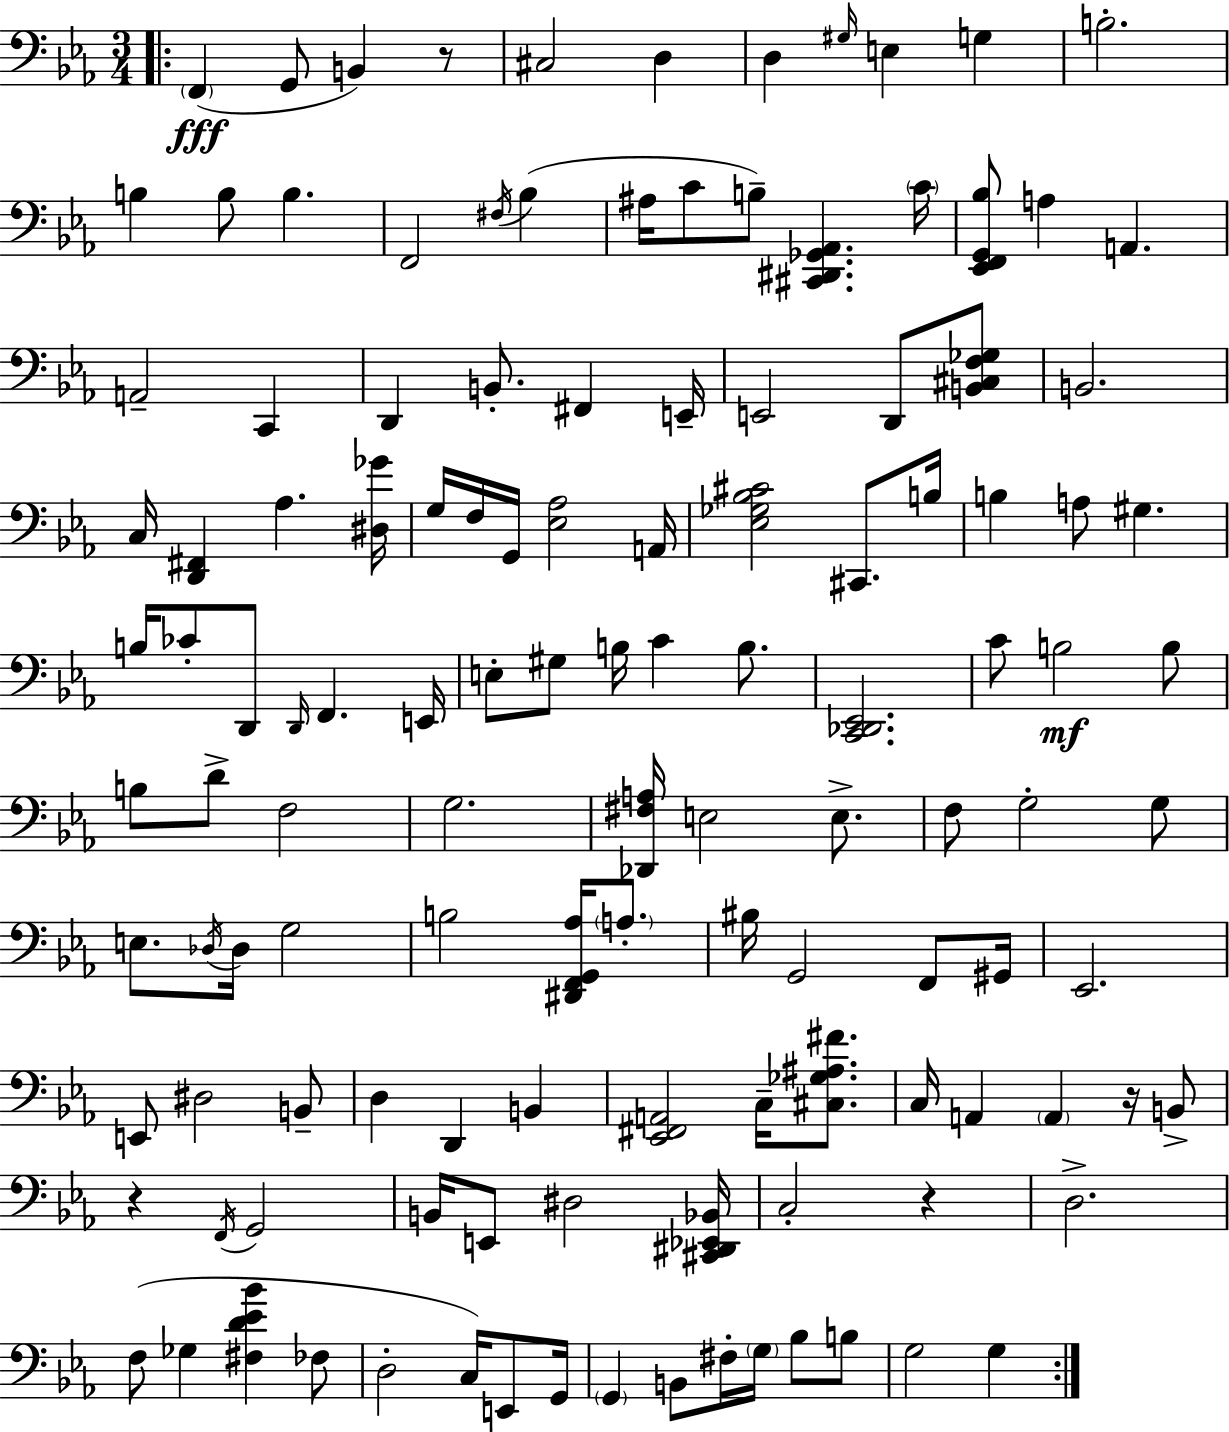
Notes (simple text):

F2/q G2/e B2/q R/e C#3/h D3/q D3/q {G#3/s} E3/q G3/q B3/h. B3/q B3/e B3/q. F2/h {F#3/s} Bb3/q A#3/s C4/e B3/e [C#2,D#2,Gb2,Ab2]/q. C4/s [Eb2,F2,G2,Bb3]/e A3/q A2/q. A2/h C2/q D2/q B2/e. F#2/q E2/s E2/h D2/e [B2,C#3,F3,Gb3]/e B2/h. C3/s [D2,F#2]/q Ab3/q. [D#3,Gb4]/s G3/s F3/s G2/s [Eb3,Ab3]/h A2/s [Eb3,Gb3,Bb3,C#4]/h C#2/e. B3/s B3/q A3/e G#3/q. B3/s Cb4/e D2/e {D2/s} F2/q. E2/s E3/e G#3/e B3/s C4/q B3/e. [C2,Db2,Eb2]/h. C4/e B3/h B3/e B3/e D4/e F3/h G3/h. [Db2,F#3,A3]/s E3/h E3/e. F3/e G3/h G3/e E3/e. {Db3/s} Db3/s G3/h B3/h [D#2,F2,G2,Ab3]/s A3/e. B#3/s G2/h F2/e G#2/s Eb2/h. E2/e D#3/h B2/e D3/q D2/q B2/q [Eb2,F#2,A2]/h C3/s [C#3,Gb3,A#3,F#4]/e. C3/s A2/q A2/q R/s B2/e R/q {F2/s} G2/h B2/s E2/e D#3/h [C#2,D#2,Eb2,Bb2]/s C3/h R/q D3/h. F3/e Gb3/q [F#3,D4,Eb4,Bb4]/q Fb3/e D3/h C3/s E2/e G2/s G2/q B2/e F#3/s G3/s Bb3/e B3/e G3/h G3/q